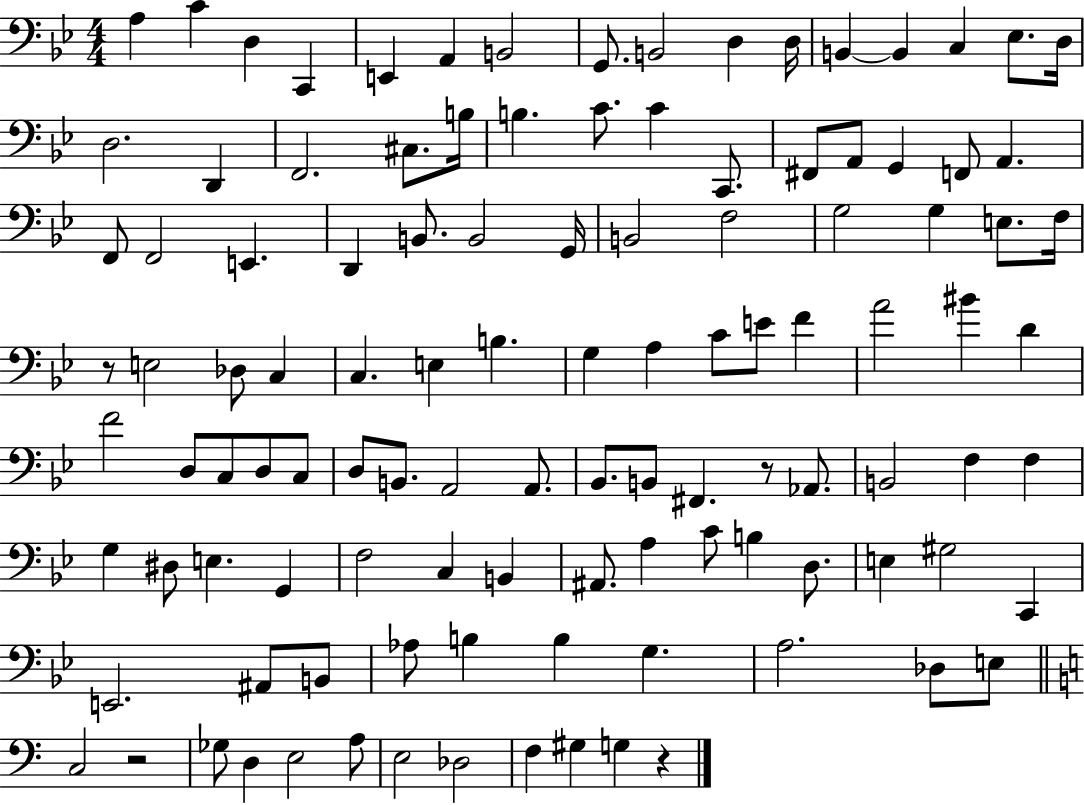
{
  \clef bass
  \numericTimeSignature
  \time 4/4
  \key bes \major
  a4 c'4 d4 c,4 | e,4 a,4 b,2 | g,8. b,2 d4 d16 | b,4~ b,4 c4 ees8. d16 | \break d2. d,4 | f,2. cis8. b16 | b4. c'8. c'4 c,8. | fis,8 a,8 g,4 f,8 a,4. | \break f,8 f,2 e,4. | d,4 b,8. b,2 g,16 | b,2 f2 | g2 g4 e8. f16 | \break r8 e2 des8 c4 | c4. e4 b4. | g4 a4 c'8 e'8 f'4 | a'2 bis'4 d'4 | \break f'2 d8 c8 d8 c8 | d8 b,8. a,2 a,8. | bes,8. b,8 fis,4. r8 aes,8. | b,2 f4 f4 | \break g4 dis8 e4. g,4 | f2 c4 b,4 | ais,8. a4 c'8 b4 d8. | e4 gis2 c,4 | \break e,2. ais,8 b,8 | aes8 b4 b4 g4. | a2. des8 e8 | \bar "||" \break \key c \major c2 r2 | ges8 d4 e2 a8 | e2 des2 | f4 gis4 g4 r4 | \break \bar "|."
}